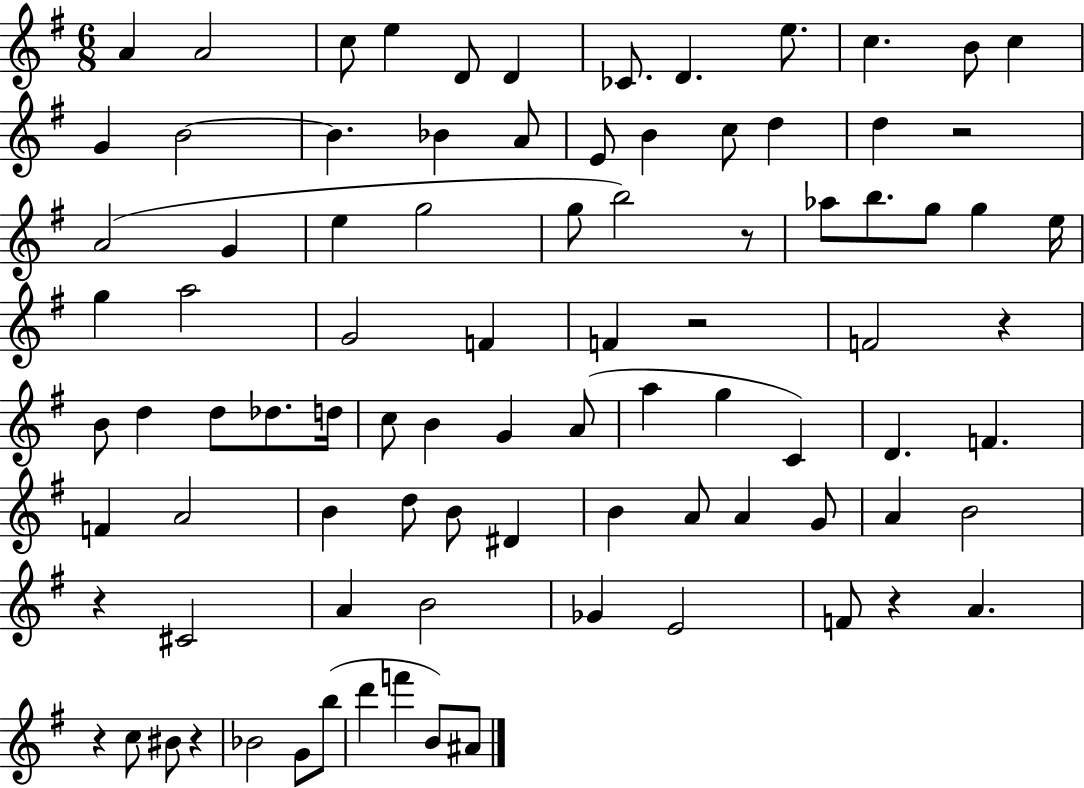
{
  \clef treble
  \numericTimeSignature
  \time 6/8
  \key g \major
  a'4 a'2 | c''8 e''4 d'8 d'4 | ces'8. d'4. e''8. | c''4. b'8 c''4 | \break g'4 b'2~ | b'4. bes'4 a'8 | e'8 b'4 c''8 d''4 | d''4 r2 | \break a'2( g'4 | e''4 g''2 | g''8 b''2) r8 | aes''8 b''8. g''8 g''4 e''16 | \break g''4 a''2 | g'2 f'4 | f'4 r2 | f'2 r4 | \break b'8 d''4 d''8 des''8. d''16 | c''8 b'4 g'4 a'8( | a''4 g''4 c'4) | d'4. f'4. | \break f'4 a'2 | b'4 d''8 b'8 dis'4 | b'4 a'8 a'4 g'8 | a'4 b'2 | \break r4 cis'2 | a'4 b'2 | ges'4 e'2 | f'8 r4 a'4. | \break r4 c''8 bis'8 r4 | bes'2 g'8 b''8( | d'''4 f'''4 b'8) ais'8 | \bar "|."
}